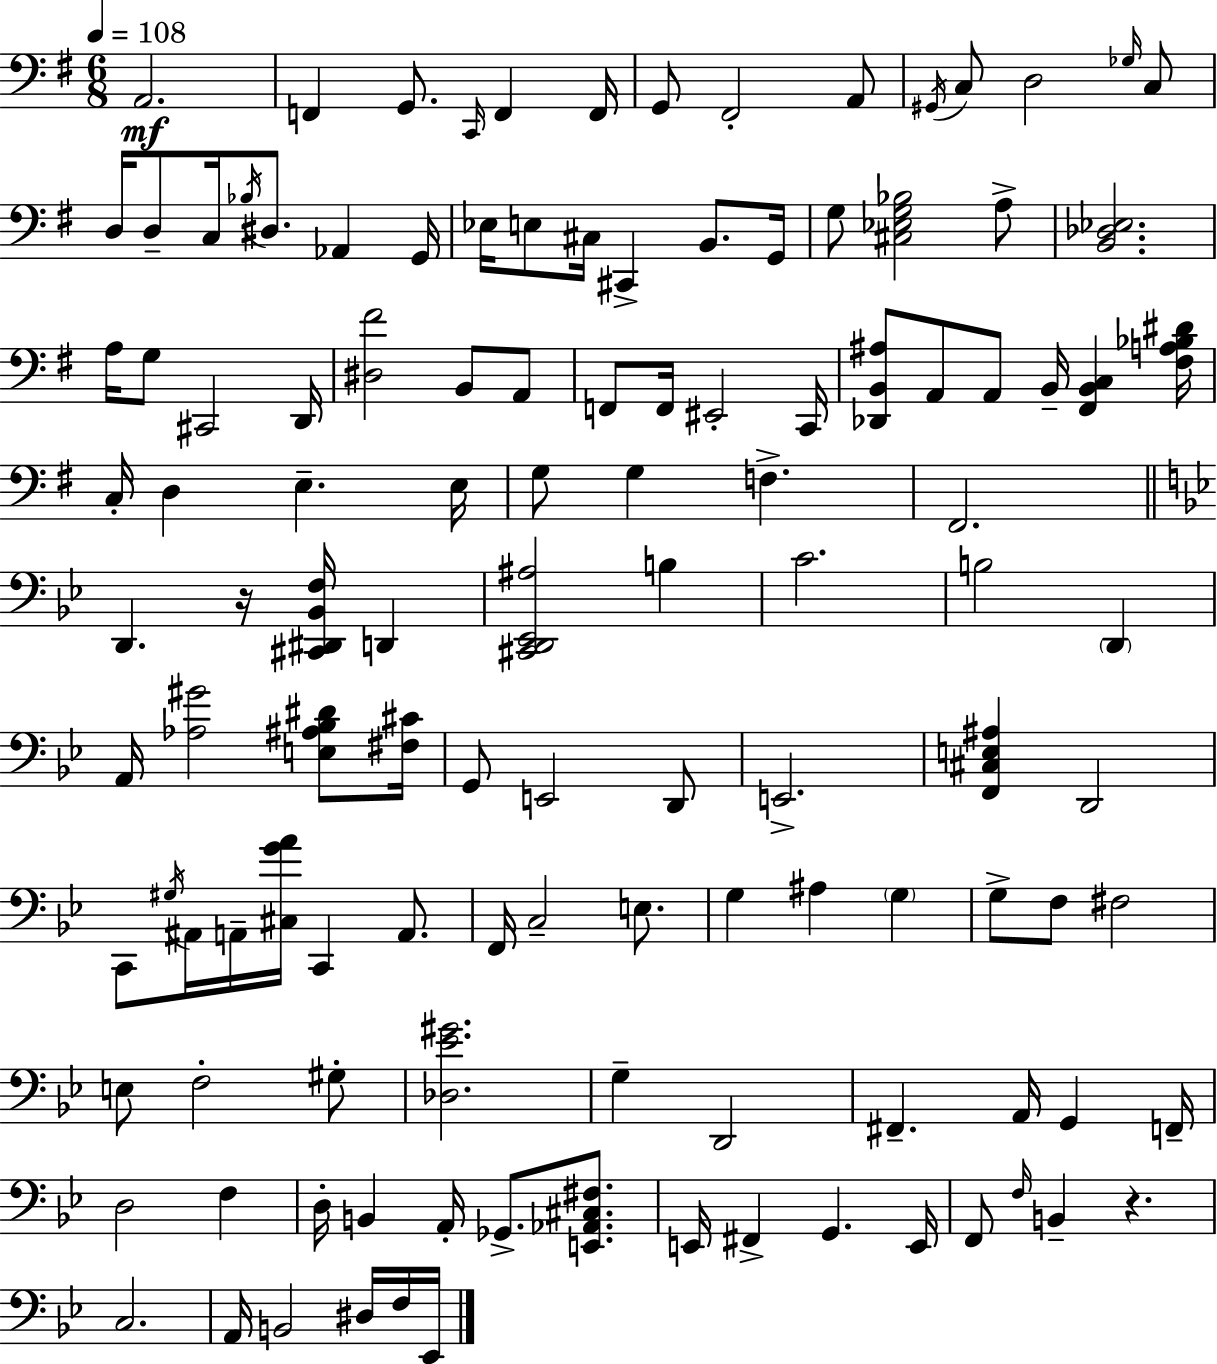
A2/h. F2/q G2/e. {C2/s} F2/q F2/s G2/e F#2/h A2/e {G#2/s} C3/e D3/h {Gb3/s} C3/e D3/s D3/e C3/s {Bb3/s} D#3/e. Ab2/q G2/s Eb3/s E3/e C#3/s C#2/q B2/e. G2/s G3/e [C#3,Eb3,G3,Bb3]/h A3/e [B2,Db3,Eb3]/h. A3/s G3/e C#2/h D2/s [D#3,F#4]/h B2/e A2/e F2/e F2/s E#2/h C2/s [Db2,B2,A#3]/e A2/e A2/e B2/s [F#2,B2,C3]/q [F#3,A3,Bb3,D#4]/s C3/s D3/q E3/q. E3/s G3/e G3/q F3/q. F#2/h. D2/q. R/s [C#2,D#2,Bb2,F3]/s D2/q [C#2,D2,Eb2,A#3]/h B3/q C4/h. B3/h D2/q A2/s [Ab3,G#4]/h [E3,A#3,Bb3,D#4]/e [F#3,C#4]/s G2/e E2/h D2/e E2/h. [F2,C#3,E3,A#3]/q D2/h C2/e {G#3/s} A#2/s A2/s [C#3,G4,A4]/s C2/q A2/e. F2/s C3/h E3/e. G3/q A#3/q G3/q G3/e F3/e F#3/h E3/e F3/h G#3/e [Db3,Eb4,G#4]/h. G3/q D2/h F#2/q. A2/s G2/q F2/s D3/h F3/q D3/s B2/q A2/s Gb2/e. [E2,Ab2,C#3,F#3]/e. E2/s F#2/q G2/q. E2/s F2/e {F3/s} B2/q R/q. C3/h. A2/s B2/h D#3/s F3/s Eb2/s